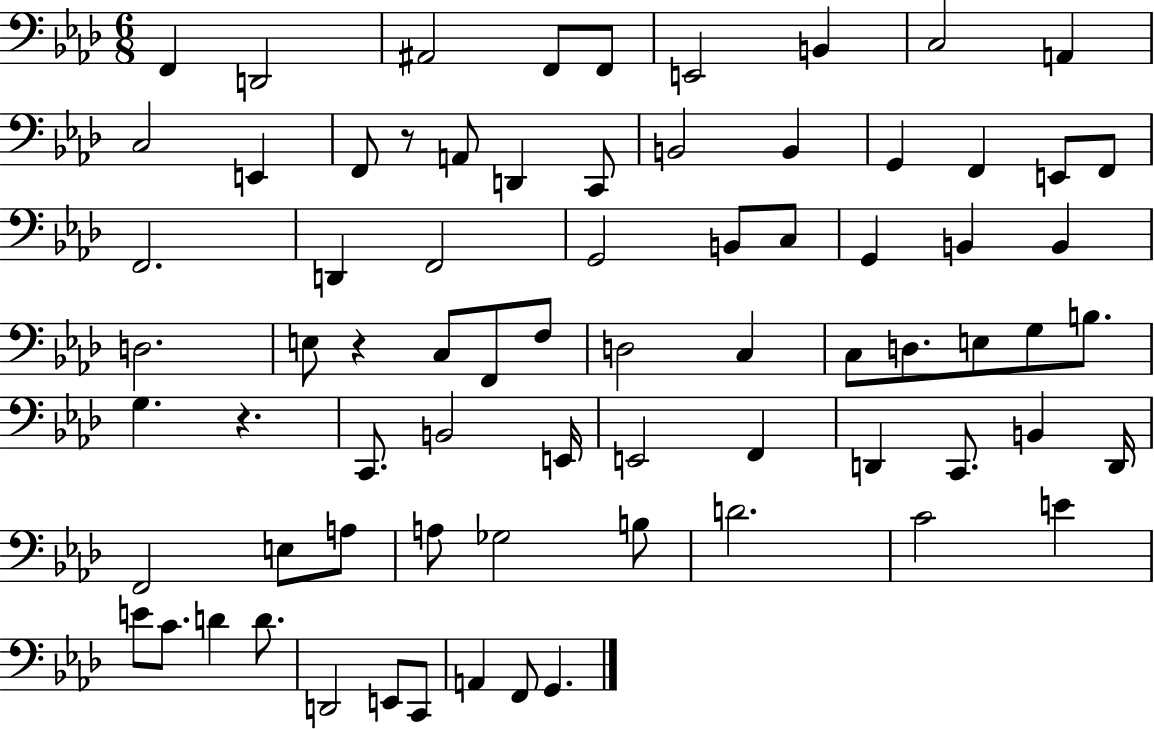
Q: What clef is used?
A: bass